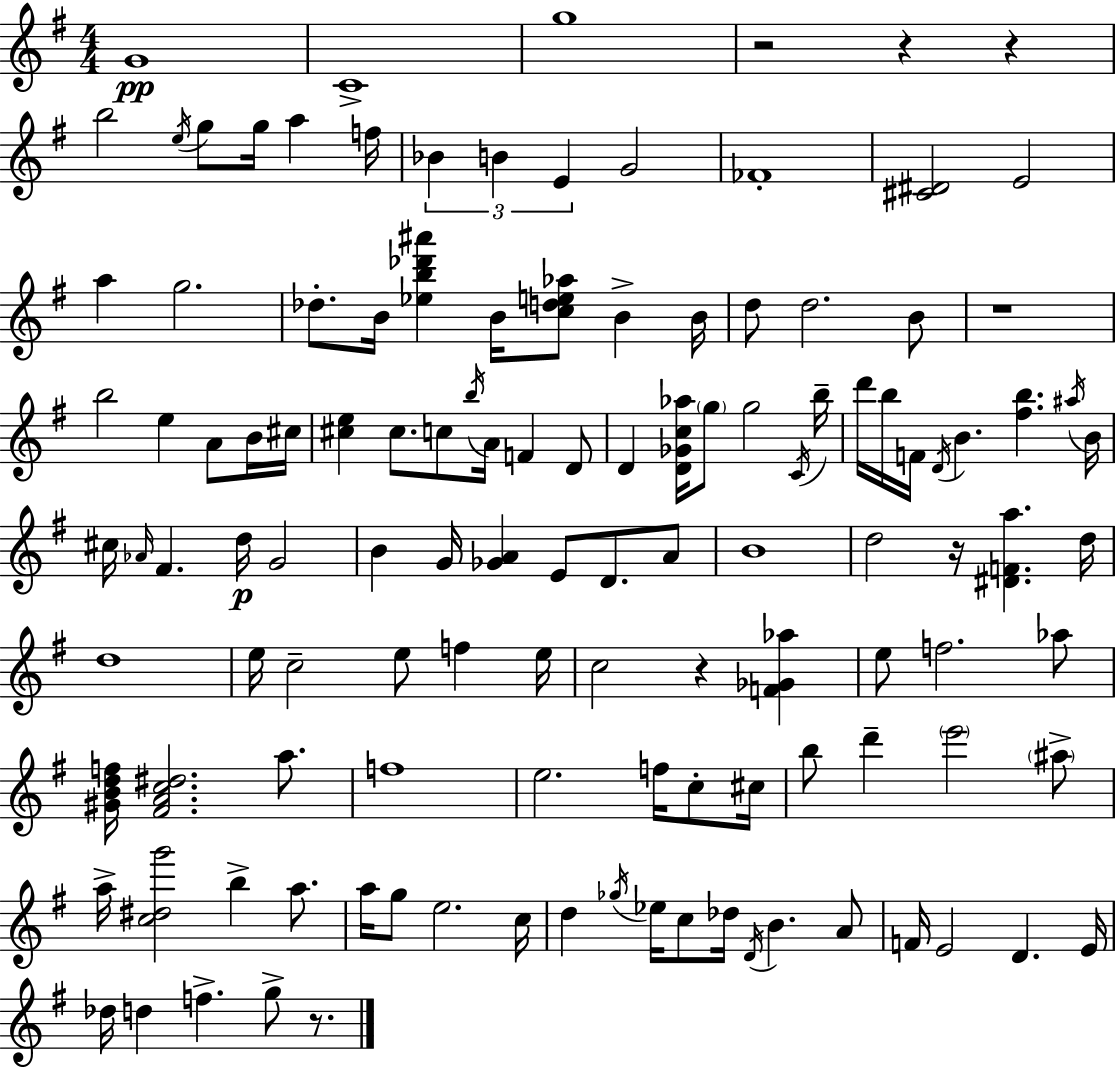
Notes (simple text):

G4/w C4/w G5/w R/h R/q R/q B5/h {E5/s} G5/e G5/s A5/q F5/s 3(Bb4/q B4/q E4/q) G4/h Fb4/w [C#4,D#4]/h E4/h A5/q G5/h. Db5/e. B4/s [Eb5,B5,Db6,A#6]/q B4/s [C5,D5,E5,Ab5]/e B4/q B4/s D5/e D5/h. B4/e R/w B5/h E5/q A4/e B4/s C#5/s [C#5,E5]/q C#5/e. C5/e {B5/s} A4/s F4/q D4/e D4/q [D4,Gb4,C5,Ab5]/s G5/e G5/h {C4/s} B5/s D6/s B5/s F4/s {D4/s} B4/q. [F#5,B5]/q. {A#5/s} B4/s C#5/s {Ab4/s} F#4/q. D5/s G4/h B4/q G4/s [Gb4,A4]/q E4/e D4/e. A4/e B4/w D5/h R/s [D#4,F4,A5]/q. D5/s D5/w E5/s C5/h E5/e F5/q E5/s C5/h R/q [F4,Gb4,Ab5]/q E5/e F5/h. Ab5/e [G#4,B4,D5,F5]/s [F#4,A4,C5,D#5]/h. A5/e. F5/w E5/h. F5/s C5/e C#5/s B5/e D6/q E6/h A#5/e A5/s [C5,D#5,G6]/h B5/q A5/e. A5/s G5/e E5/h. C5/s D5/q {Gb5/s} Eb5/s C5/e Db5/s {D4/s} B4/q. A4/e F4/s E4/h D4/q. E4/s Db5/s D5/q F5/q. G5/e R/e.